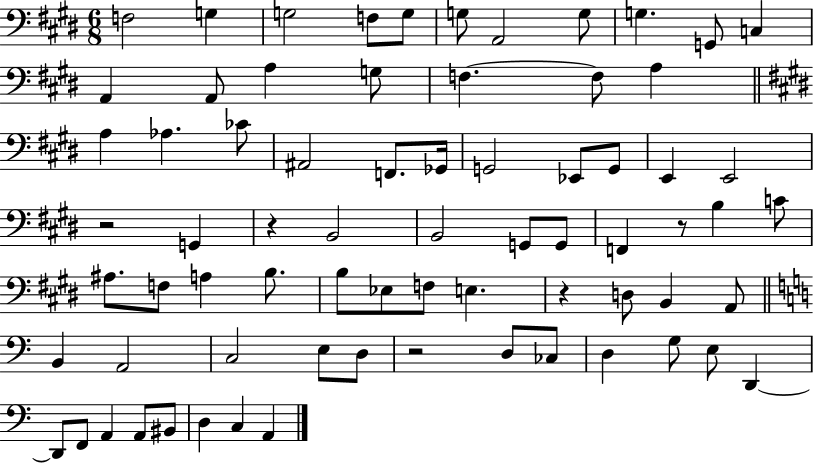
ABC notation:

X:1
T:
M:6/8
L:1/8
K:E clef=bass
=F,4 =G,2 | =G,4 =F, =G, | =G, A,,4 =G, | =G,3 =G,, =C,2 |
A,,2 A,, A,2 =G, | =F,3- =F, A,2 ||
K:E clef=bass
A,2 _A,3 _C | ^A,,4 =F,,3/2 _G,,/2 | =G,,4 _E,, =G,, | E,,2 E,,4 |
z4 =G,,2 | z2 B,,4 | B,,4 =G,, =G,, | =F,,2 z B,2 =C |
^A,3/2 =F, =A,2 B,3/2 | B, _E, =F, =E,3 | z2 =D, B,,2 A,, ||
K:C clef=bass
B,,2 A,,4 | C,4 E, D, | z4 D, _C, | D,2 G, E, D,,2- |
D,, F,, A,,2 A,, ^B,, | D,2 C,2 A,,2 |]